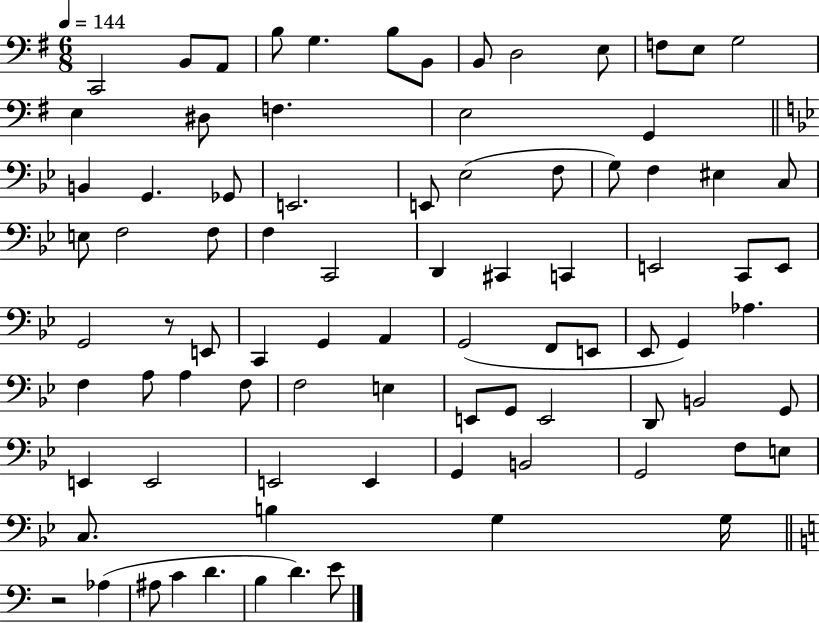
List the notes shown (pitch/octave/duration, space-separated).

C2/h B2/e A2/e B3/e G3/q. B3/e B2/e B2/e D3/h E3/e F3/e E3/e G3/h E3/q D#3/e F3/q. E3/h G2/q B2/q G2/q. Gb2/e E2/h. E2/e Eb3/h F3/e G3/e F3/q E#3/q C3/e E3/e F3/h F3/e F3/q C2/h D2/q C#2/q C2/q E2/h C2/e E2/e G2/h R/e E2/e C2/q G2/q A2/q G2/h F2/e E2/e Eb2/e G2/q Ab3/q. F3/q A3/e A3/q F3/e F3/h E3/q E2/e G2/e E2/h D2/e B2/h G2/e E2/q E2/h E2/h E2/q G2/q B2/h G2/h F3/e E3/e C3/e. B3/q G3/q G3/s R/h Ab3/q A#3/e C4/q D4/q. B3/q D4/q. E4/e